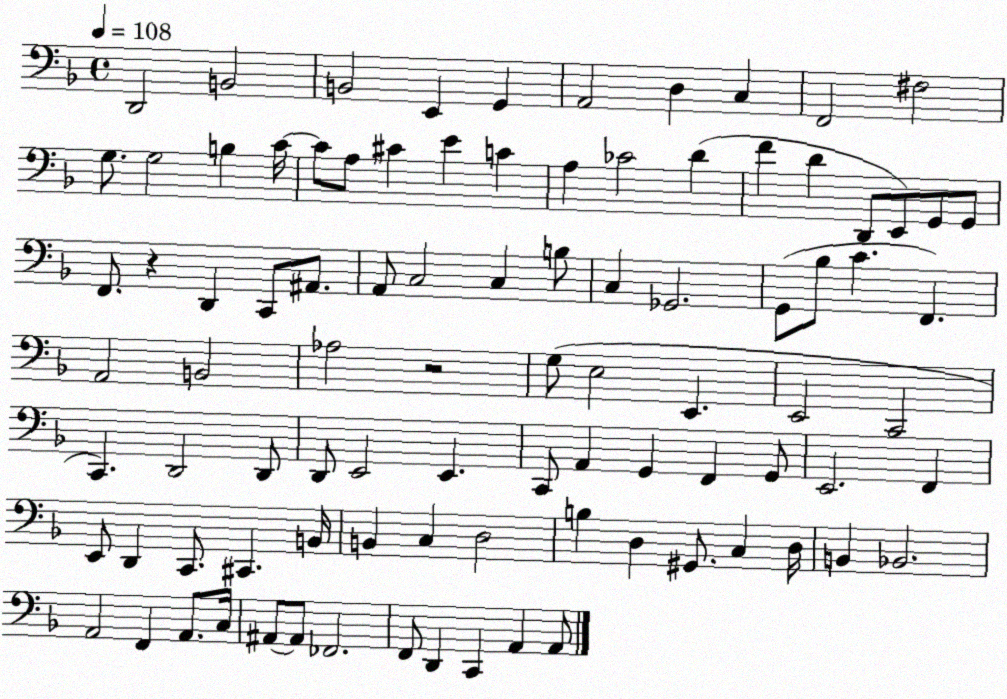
X:1
T:
M:C
L:1/8
Q:1/4=108
K:F clef=bass
D,,4 =B,,4 | =B,,4 E,,2 G,,2 | A,,4 D,2 C,2 | F,,4 ^F,4 |
G,3/2 G,4 =B,2 C/2- | C A, ^C2 E2 =C2 | A,2 _C4 (D2 | F2 D2 D,, E,,) G,, G,, |
F,,3/2 z2 D,,2 C,, ^A,,3/2 | A,, C,4 C,2 =B, | C,2 _G,,6 | (G,, B, C3 F,,3) |
A,,4 =B,,4 | _A,4 z4 | (G, E,4 E,,3 | E,,4 C,,4 |
C,,3) D,,4 D,, | D,, E,,4 E,,3 | C,, A,,2 G,,2 F,,2 G,, | E,,6 F,,2 |
E,, D,,2 C,,3/2 ^C,,3 =B,,/2 | =B,,2 C,2 D,4 | =B,2 D,2 ^G,,3/2 C,2 D,/2 | =B,,2 _B,,6 |
A,,4 F,,2 A,,3/2 C,/2 | ^A,,- ^A,, _F,,6 | F,, D,,2 C,,2 A,,2 A,, |]